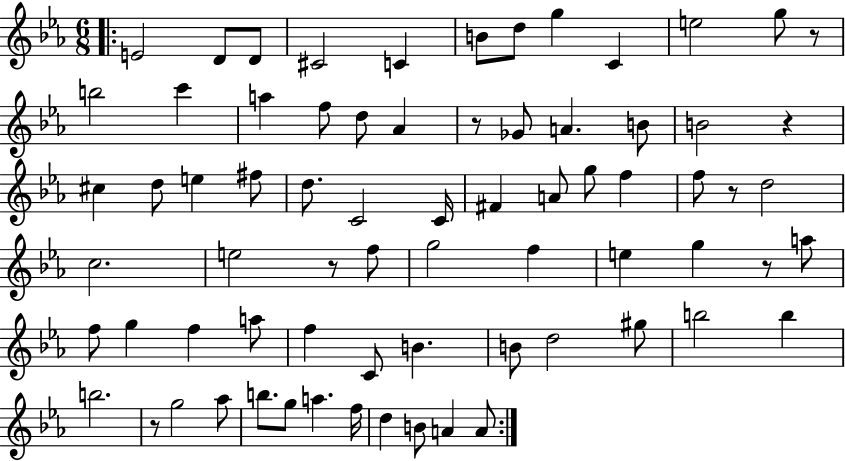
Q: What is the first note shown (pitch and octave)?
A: E4